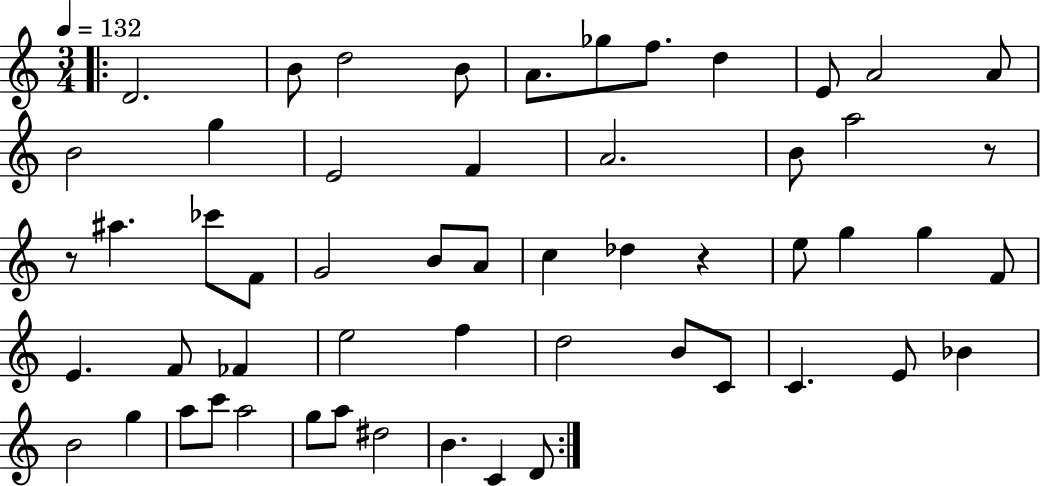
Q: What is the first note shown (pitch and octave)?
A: D4